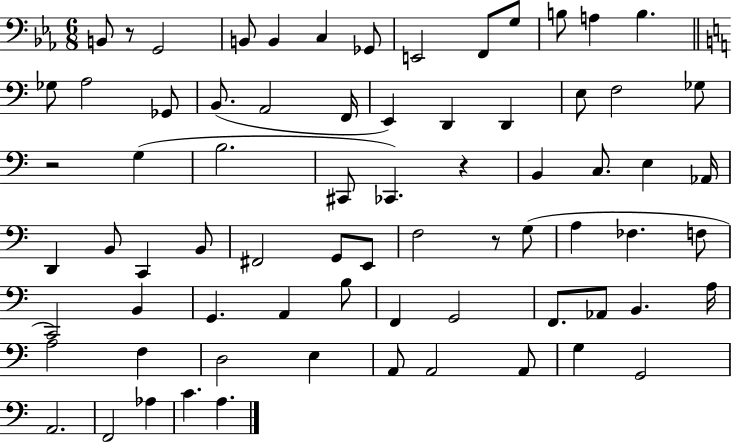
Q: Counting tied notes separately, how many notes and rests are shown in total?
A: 73